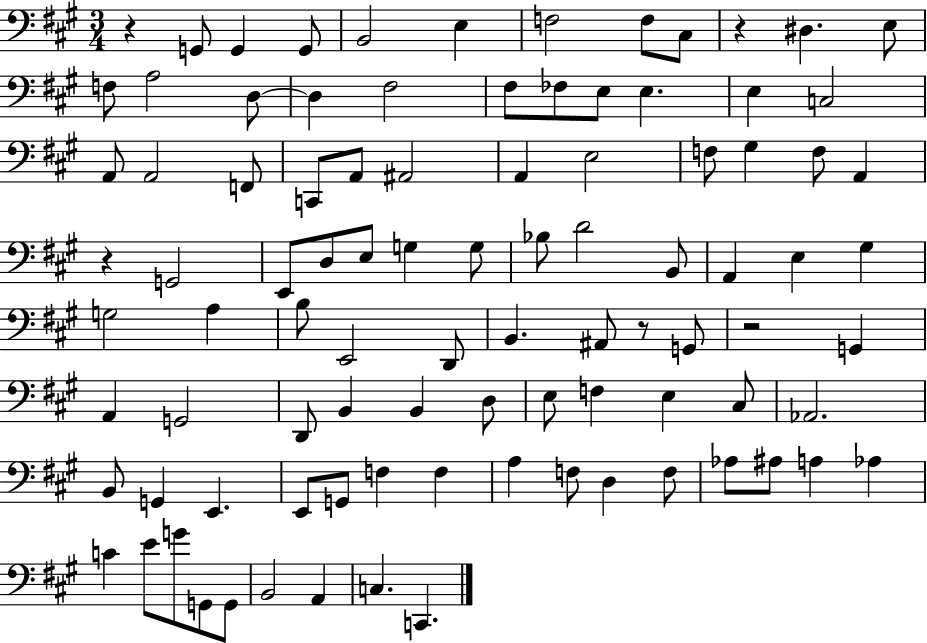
R/q G2/e G2/q G2/e B2/h E3/q F3/h F3/e C#3/e R/q D#3/q. E3/e F3/e A3/h D3/e D3/q F#3/h F#3/e Fb3/e E3/e E3/q. E3/q C3/h A2/e A2/h F2/e C2/e A2/e A#2/h A2/q E3/h F3/e G#3/q F3/e A2/q R/q G2/h E2/e D3/e E3/e G3/q G3/e Bb3/e D4/h B2/e A2/q E3/q G#3/q G3/h A3/q B3/e E2/h D2/e B2/q. A#2/e R/e G2/e R/h G2/q A2/q G2/h D2/e B2/q B2/q D3/e E3/e F3/q E3/q C#3/e Ab2/h. B2/e G2/q E2/q. E2/e G2/e F3/q F3/q A3/q F3/e D3/q F3/e Ab3/e A#3/e A3/q Ab3/q C4/q E4/e G4/e G2/e G2/e B2/h A2/q C3/q. C2/q.